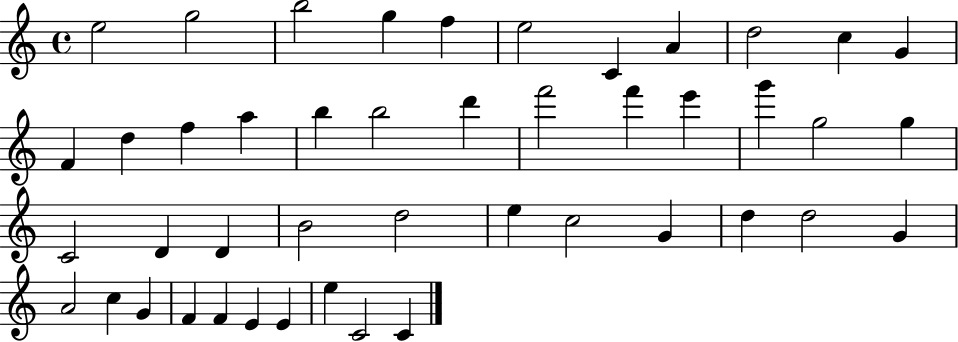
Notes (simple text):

E5/h G5/h B5/h G5/q F5/q E5/h C4/q A4/q D5/h C5/q G4/q F4/q D5/q F5/q A5/q B5/q B5/h D6/q F6/h F6/q E6/q G6/q G5/h G5/q C4/h D4/q D4/q B4/h D5/h E5/q C5/h G4/q D5/q D5/h G4/q A4/h C5/q G4/q F4/q F4/q E4/q E4/q E5/q C4/h C4/q